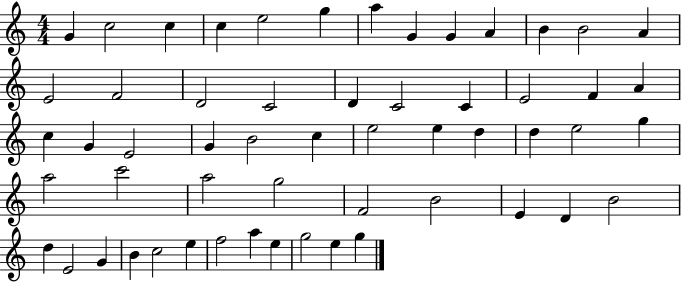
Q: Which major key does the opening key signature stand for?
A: C major